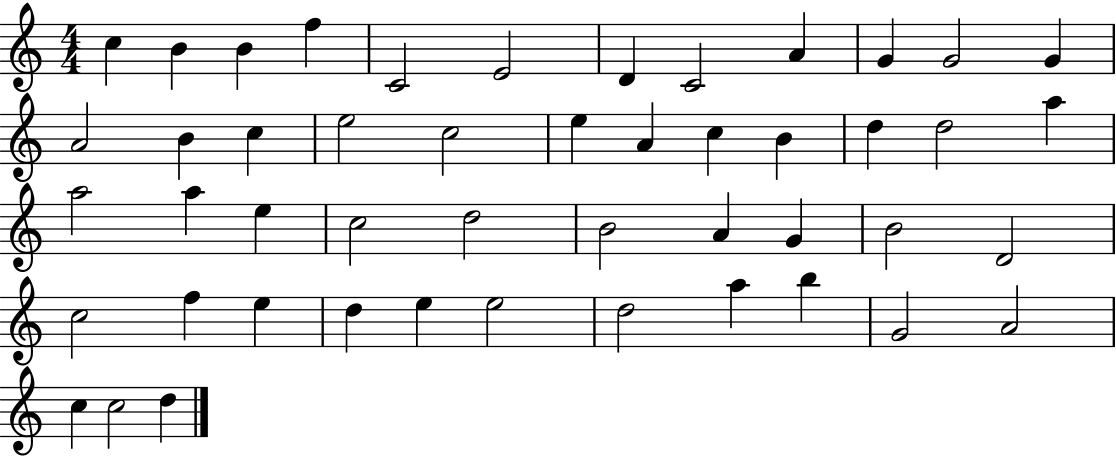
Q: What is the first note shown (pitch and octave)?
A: C5